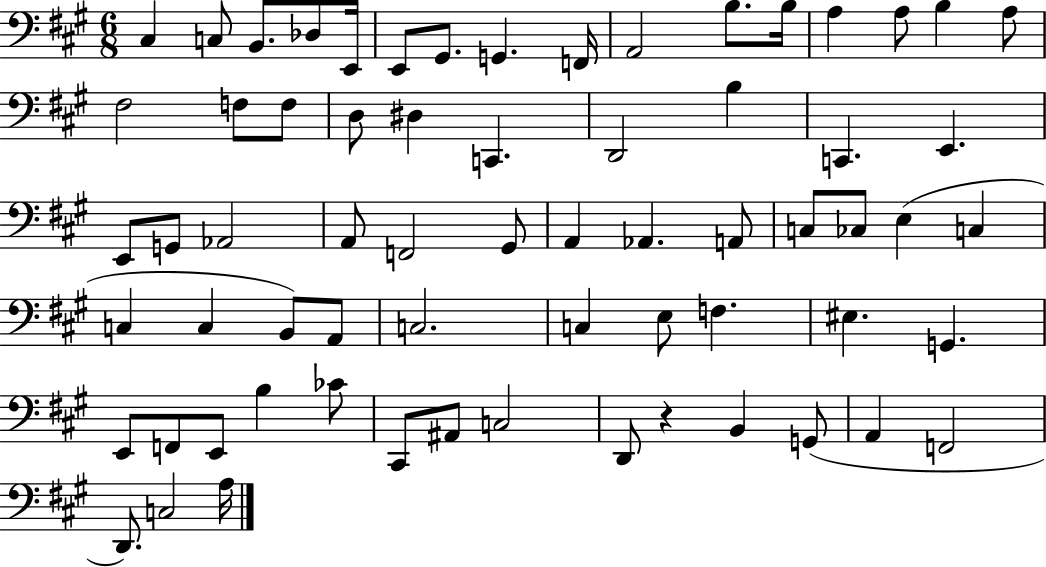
C#3/q C3/e B2/e. Db3/e E2/s E2/e G#2/e. G2/q. F2/s A2/h B3/e. B3/s A3/q A3/e B3/q A3/e F#3/h F3/e F3/e D3/e D#3/q C2/q. D2/h B3/q C2/q. E2/q. E2/e G2/e Ab2/h A2/e F2/h G#2/e A2/q Ab2/q. A2/e C3/e Cb3/e E3/q C3/q C3/q C3/q B2/e A2/e C3/h. C3/q E3/e F3/q. E#3/q. G2/q. E2/e F2/e E2/e B3/q Cb4/e C#2/e A#2/e C3/h D2/e R/q B2/q G2/e A2/q F2/h D2/e. C3/h A3/s